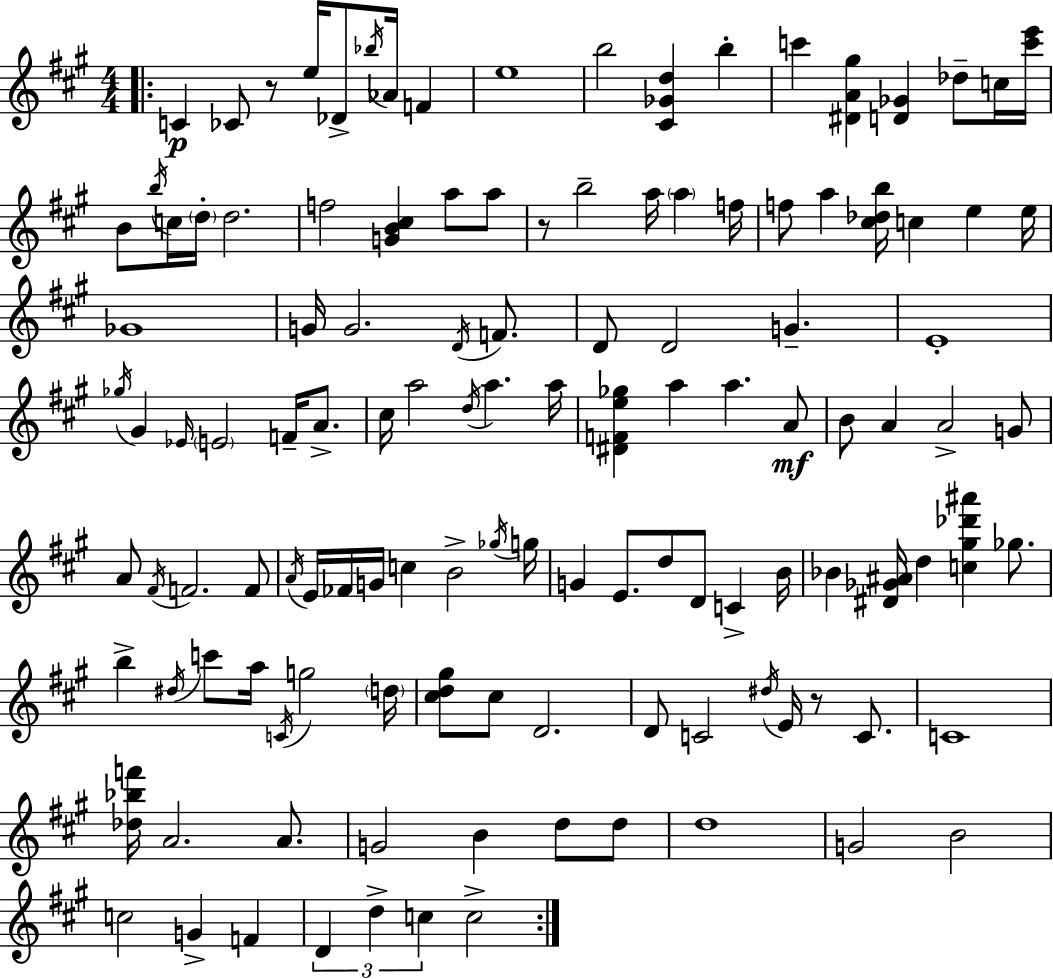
{
  \clef treble
  \numericTimeSignature
  \time 4/4
  \key a \major
  \repeat volta 2 { \bar ".|:" c'4\p ces'8 r8 e''16 des'8-> \acciaccatura { bes''16 } aes'16 f'4 | e''1 | b''2 <cis' ges' d''>4 b''4-. | c'''4 <dis' a' gis''>4 <d' ges'>4 des''8-- c''16 <c''' e'''>16 | \break b'8 \acciaccatura { b''16 } c''16 \parenthesize d''16-. d''2. | f''2 <g' b' cis''>4 a''8 a''8 | r8 b''2-- a''16 \parenthesize a''4 f''16 | f''8 a''4 <cis'' des'' b''>16 c''4 e''4 e''16 | \break ges'1 | g'16 g'2. \acciaccatura { d'16 } f'8. | d'8 d'2 g'4.-- | e'1-. | \break \acciaccatura { ges''16 } gis'4 \grace { ees'16 } \parenthesize e'2 f'16-- a'8.-> | cis''16 a''2 \acciaccatura { d''16 } a''4. a''16 | <dis' f' e'' ges''>4 a''4 a''4. a'8\mf | b'8 a'4 a'2-> g'8 | \break a'8 \acciaccatura { fis'16 } f'2. f'8 | \acciaccatura { a'16 } e'16 fes'16 g'16 c''4 b'2-> \acciaccatura { ges''16 } g''16 | g'4 e'8. d''8 d'8 c'4-> b'16 | bes'4 <dis' ges' ais'>16 d''4 <c'' gis'' des''' ais'''>4 ges''8. | \break b''4-> \acciaccatura { dis''16 } c'''8 a''16 \acciaccatura { c'16 } g''2 \parenthesize d''16 | <cis'' d'' gis''>8 cis''8 d'2. | d'8 c'2 \acciaccatura { dis''16 } e'16 r8 c'8. | c'1 | \break <des'' bes'' f'''>16 a'2. a'8. | g'2 b'4 d''8 d''8 | d''1 | g'2 b'2 | \break c''2 g'4-> f'4 | \tuplet 3/2 { d'4 d''4-> c''4 } c''2-> | }
}